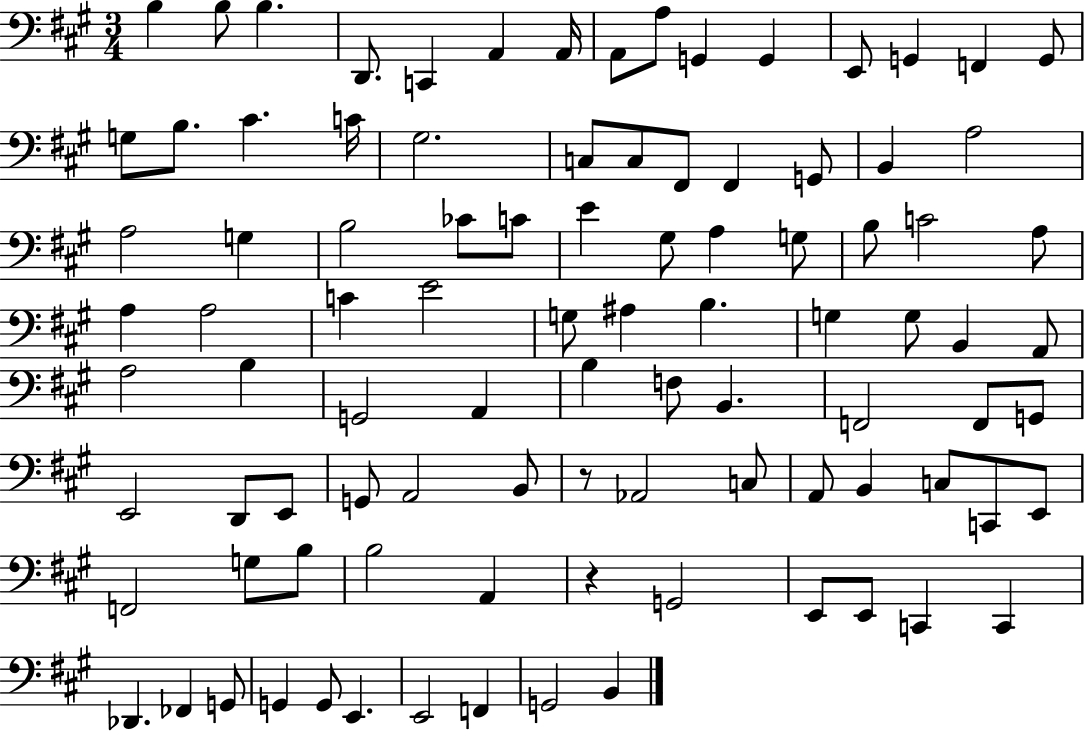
X:1
T:
M:3/4
L:1/8
K:A clef=bass
B,2 B, B,3 | D,,3/2 =C,,2 A,,2 A,,/2 | A,, A, =G,,2 =G,,2 | E,, =G,,2 =F,,2 =G,, |
=G, B,3/2 C3 =C/2 | G,6 | =C, =C, F,, F,,2 =G,, | B,,2 A,4 |
A,4 =G,2 | B,4 _C =C | E2 G, A,2 =G, | B, =C4 A, |
A,2 A,4 | =C2 E4 | =G, ^A,2 B,3 | =G,2 =G, B,,2 A,, |
A,4 B,2 | =G,,4 A,,2 | B,2 =F, B,,3 | =F,,4 =F,, =G,, |
E,,4 D,, E,, | =G,, A,,4 B,, | z _A,,4 =C, | A,, B,,2 =C, =C,, E,, |
=F,,4 =G, B, | B,4 A,,2 | z2 =G,,4 | E,, E,, =C,,2 =C,,2 |
_D,,3 _F,,2 =G,, | =G,,2 =G,, E,,3 | E,,4 =F,,2 | =G,,4 B,,2 |]